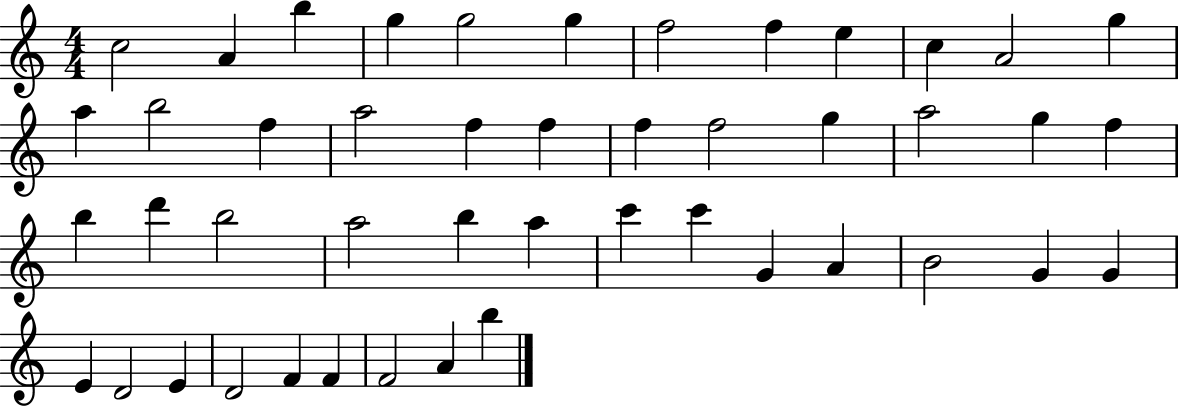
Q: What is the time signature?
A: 4/4